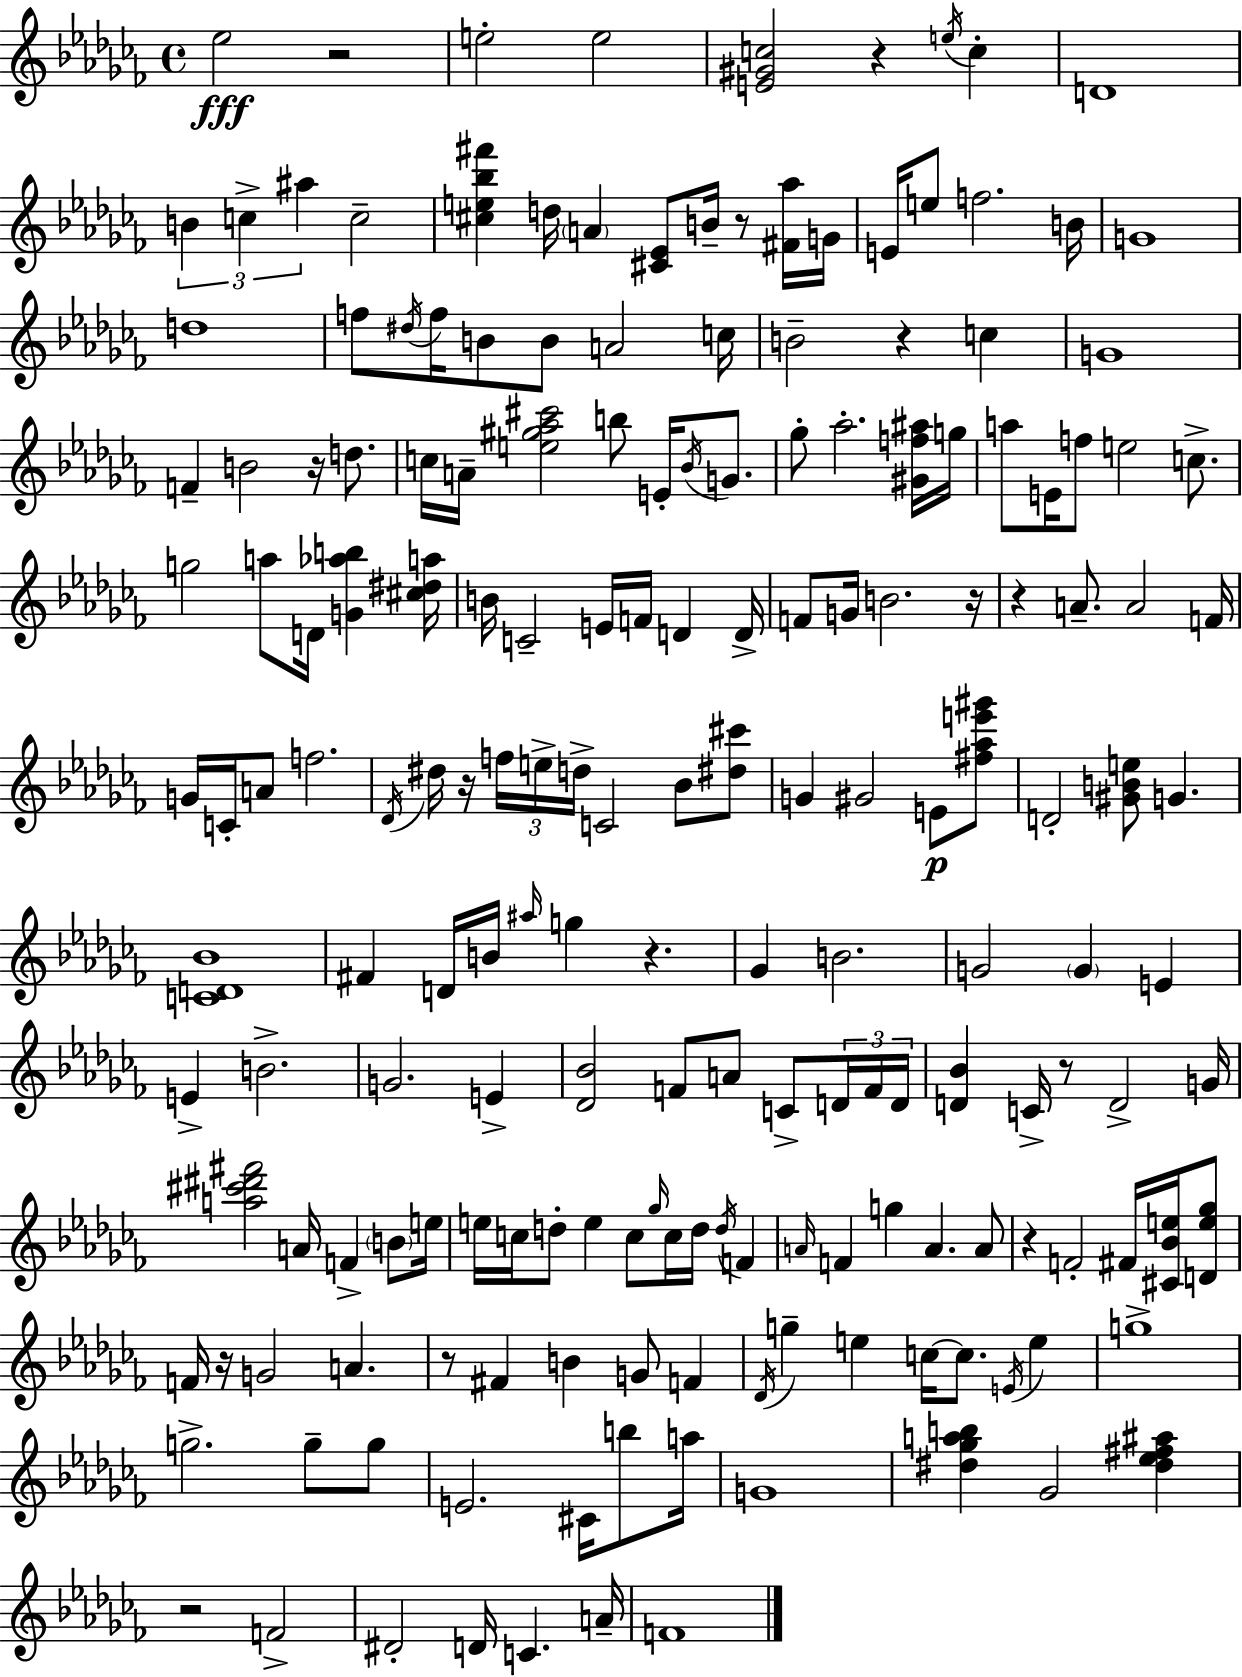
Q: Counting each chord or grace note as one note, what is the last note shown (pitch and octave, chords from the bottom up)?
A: F4